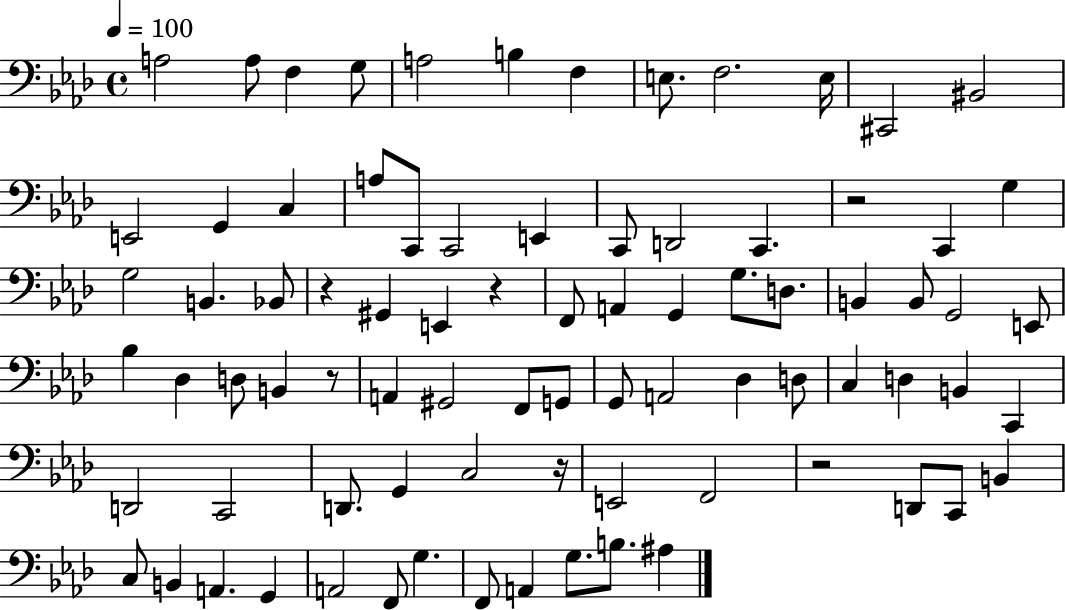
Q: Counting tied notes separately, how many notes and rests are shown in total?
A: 82